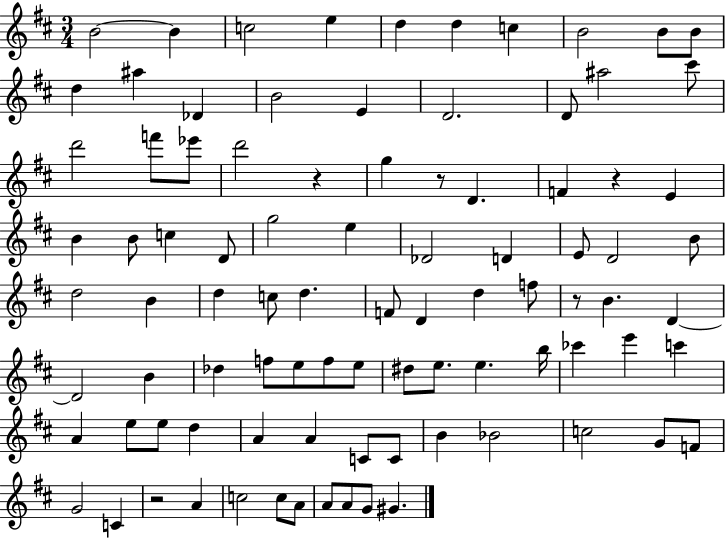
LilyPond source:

{
  \clef treble
  \numericTimeSignature
  \time 3/4
  \key d \major
  b'2~ b'4 | c''2 e''4 | d''4 d''4 c''4 | b'2 b'8 b'8 | \break d''4 ais''4 des'4 | b'2 e'4 | d'2. | d'8 ais''2 cis'''8 | \break d'''2 f'''8 ees'''8 | d'''2 r4 | g''4 r8 d'4. | f'4 r4 e'4 | \break b'4 b'8 c''4 d'8 | g''2 e''4 | des'2 d'4 | e'8 d'2 b'8 | \break d''2 b'4 | d''4 c''8 d''4. | f'8 d'4 d''4 f''8 | r8 b'4. d'4~ | \break d'2 b'4 | des''4 f''8 e''8 f''8 e''8 | dis''8 e''8. e''4. b''16 | ces'''4 e'''4 c'''4 | \break a'4 e''8 e''8 d''4 | a'4 a'4 c'8 c'8 | b'4 bes'2 | c''2 g'8 f'8 | \break g'2 c'4 | r2 a'4 | c''2 c''8 a'8 | a'8 a'8 g'8 gis'4. | \break \bar "|."
}